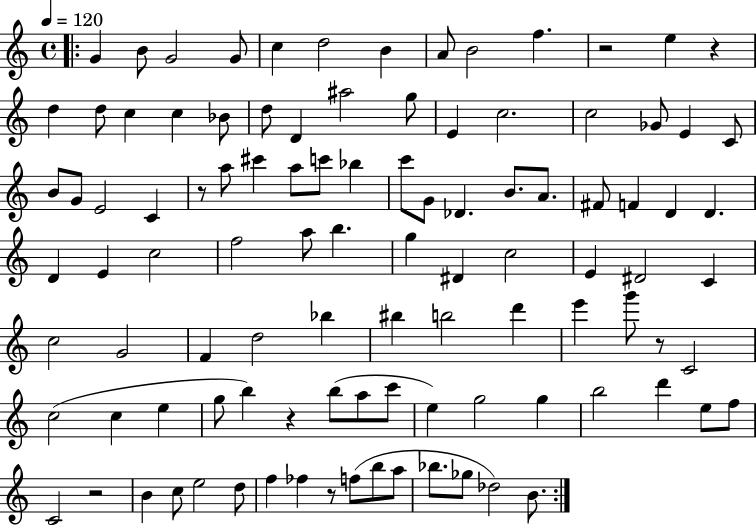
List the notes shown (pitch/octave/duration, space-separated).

G4/q B4/e G4/h G4/e C5/q D5/h B4/q A4/e B4/h F5/q. R/h E5/q R/q D5/q D5/e C5/q C5/q Bb4/e D5/e D4/q A#5/h G5/e E4/q C5/h. C5/h Gb4/e E4/q C4/e B4/e G4/e E4/h C4/q R/e A5/e C#6/q A5/e C6/e Bb5/q C6/e G4/e Db4/q. B4/e. A4/e. F#4/e F4/q D4/q D4/q. D4/q E4/q C5/h F5/h A5/e B5/q. G5/q D#4/q C5/h E4/q D#4/h C4/q C5/h G4/h F4/q D5/h Bb5/q B#5/q B5/h D6/q E6/q G6/e R/e C4/h C5/h C5/q E5/q G5/e B5/q R/q B5/e A5/e C6/e E5/q G5/h G5/q B5/h D6/q E5/e F5/e C4/h R/h B4/q C5/e E5/h D5/e F5/q Fb5/q R/e F5/e B5/e A5/e Bb5/e. Gb5/e Db5/h B4/e.